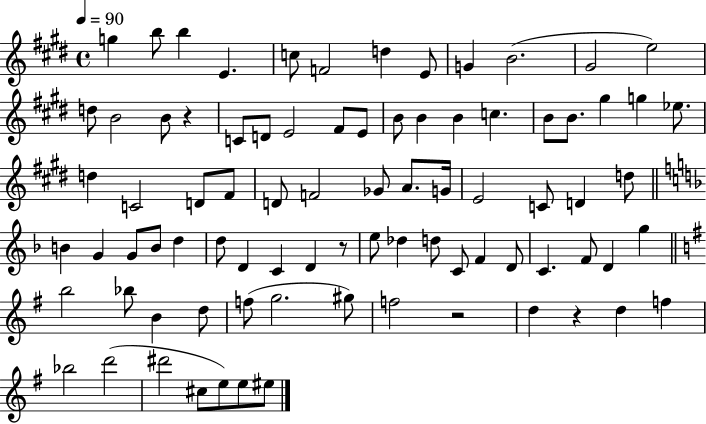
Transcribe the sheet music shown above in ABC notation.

X:1
T:
M:C
L:1/8
Q:1/4=90
K:E
=g2 b b2 E3 | =c =F4 =d2 E | =G2 (B6 | G4 e4) |
=d B4 B z2 | =C =D E4 F E | B B2 B2 =c3 | B B3/2 g2 =g2 _e3/2 |
=d2 =C4 =D F | =D =F4 _G A3/2 =G/2 | E4 =C =D2 =d ||
K:Dm
=B2 G2 G =B d2 | d D2 C2 D2 z | e _d2 =d C F2 =D | C3 F D2 g2 ||
K:G
b4 _b =B2 d | (=f g6 ^g) | =f4 z4 | d2 z2 d2 =f2 |
_b4 (d'4 | ^d'4 ^c e) e ^e |]